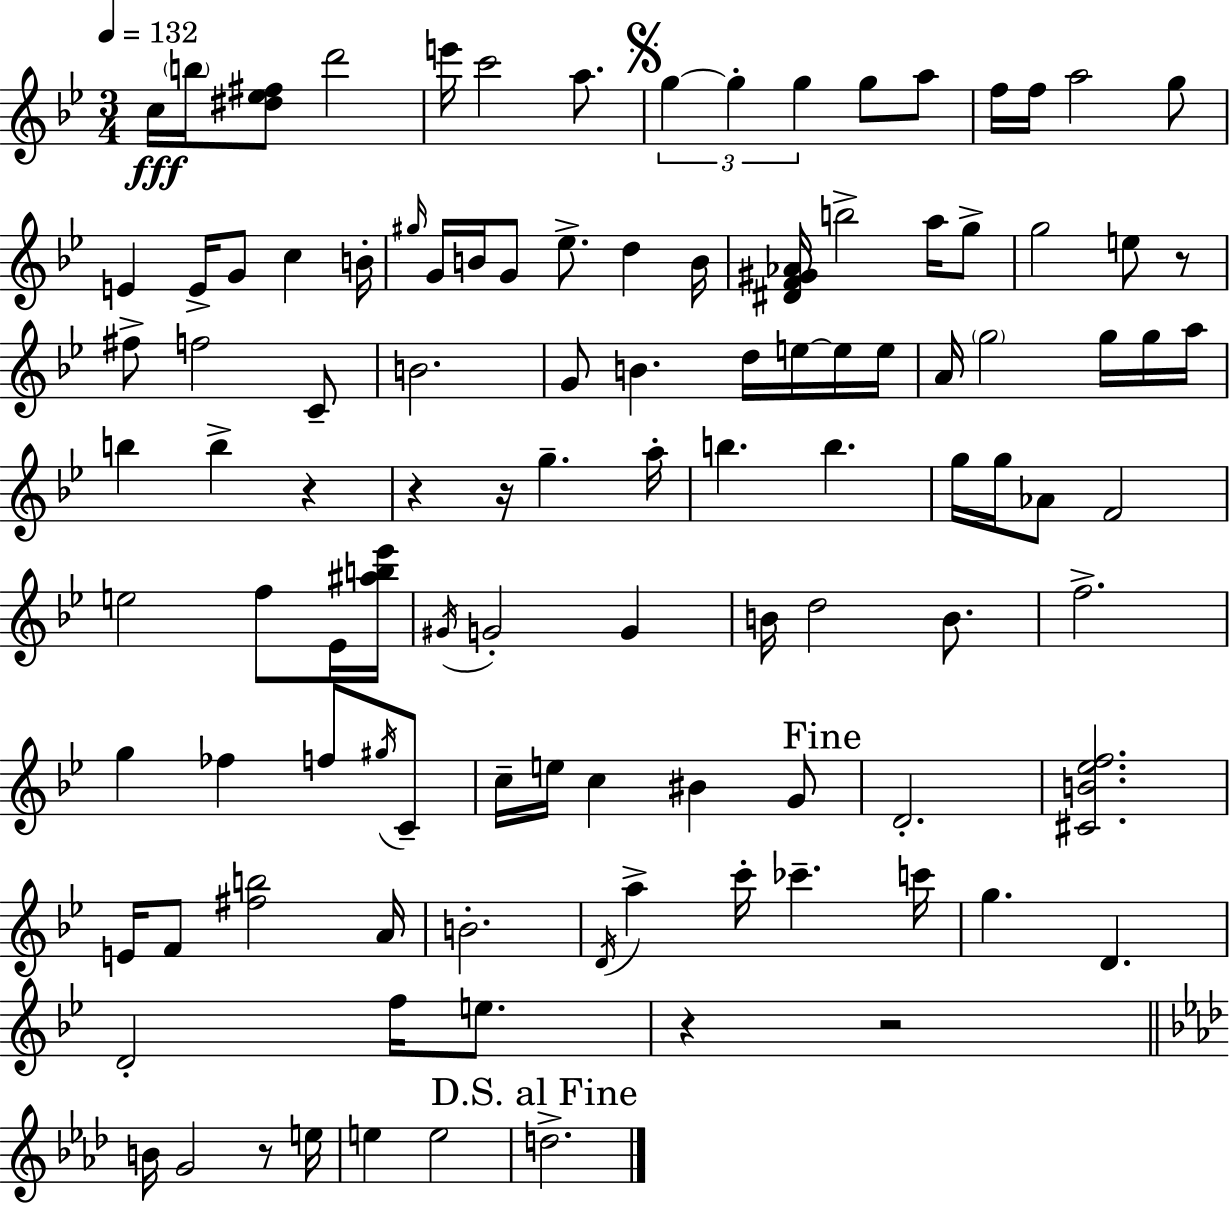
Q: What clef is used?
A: treble